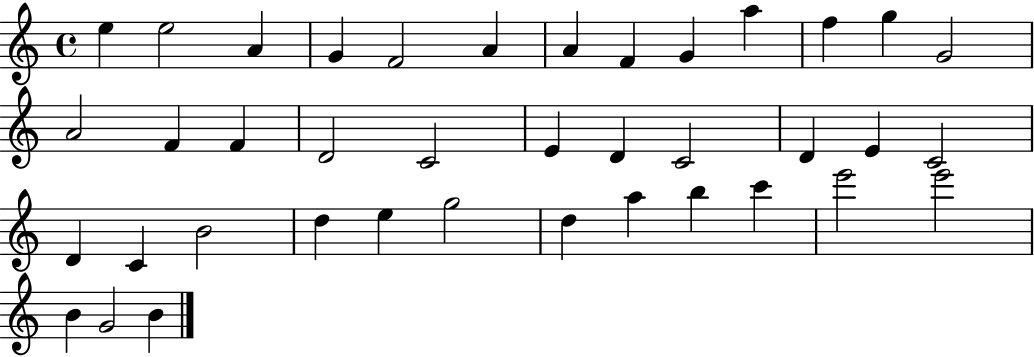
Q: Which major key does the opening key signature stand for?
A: C major